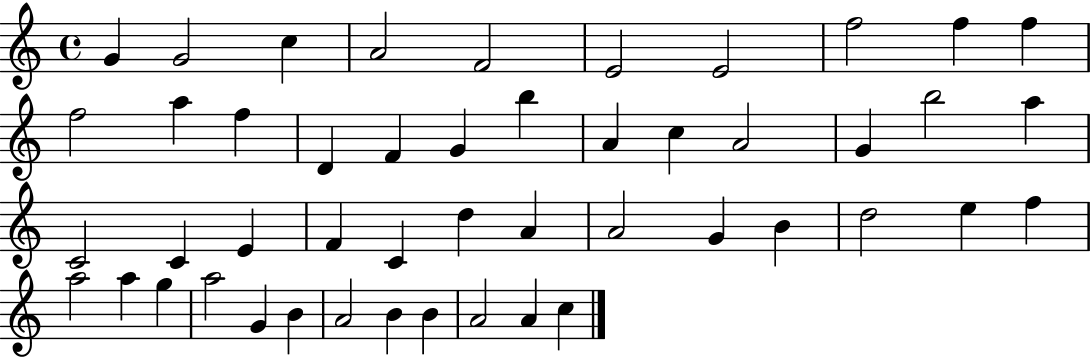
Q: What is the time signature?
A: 4/4